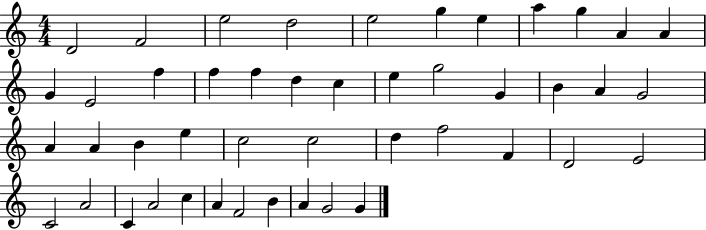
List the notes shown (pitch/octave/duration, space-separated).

D4/h F4/h E5/h D5/h E5/h G5/q E5/q A5/q G5/q A4/q A4/q G4/q E4/h F5/q F5/q F5/q D5/q C5/q E5/q G5/h G4/q B4/q A4/q G4/h A4/q A4/q B4/q E5/q C5/h C5/h D5/q F5/h F4/q D4/h E4/h C4/h A4/h C4/q A4/h C5/q A4/q F4/h B4/q A4/q G4/h G4/q